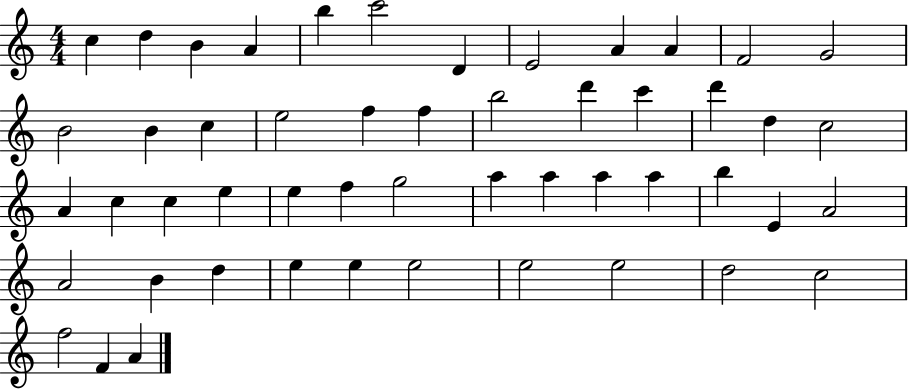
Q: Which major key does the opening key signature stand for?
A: C major